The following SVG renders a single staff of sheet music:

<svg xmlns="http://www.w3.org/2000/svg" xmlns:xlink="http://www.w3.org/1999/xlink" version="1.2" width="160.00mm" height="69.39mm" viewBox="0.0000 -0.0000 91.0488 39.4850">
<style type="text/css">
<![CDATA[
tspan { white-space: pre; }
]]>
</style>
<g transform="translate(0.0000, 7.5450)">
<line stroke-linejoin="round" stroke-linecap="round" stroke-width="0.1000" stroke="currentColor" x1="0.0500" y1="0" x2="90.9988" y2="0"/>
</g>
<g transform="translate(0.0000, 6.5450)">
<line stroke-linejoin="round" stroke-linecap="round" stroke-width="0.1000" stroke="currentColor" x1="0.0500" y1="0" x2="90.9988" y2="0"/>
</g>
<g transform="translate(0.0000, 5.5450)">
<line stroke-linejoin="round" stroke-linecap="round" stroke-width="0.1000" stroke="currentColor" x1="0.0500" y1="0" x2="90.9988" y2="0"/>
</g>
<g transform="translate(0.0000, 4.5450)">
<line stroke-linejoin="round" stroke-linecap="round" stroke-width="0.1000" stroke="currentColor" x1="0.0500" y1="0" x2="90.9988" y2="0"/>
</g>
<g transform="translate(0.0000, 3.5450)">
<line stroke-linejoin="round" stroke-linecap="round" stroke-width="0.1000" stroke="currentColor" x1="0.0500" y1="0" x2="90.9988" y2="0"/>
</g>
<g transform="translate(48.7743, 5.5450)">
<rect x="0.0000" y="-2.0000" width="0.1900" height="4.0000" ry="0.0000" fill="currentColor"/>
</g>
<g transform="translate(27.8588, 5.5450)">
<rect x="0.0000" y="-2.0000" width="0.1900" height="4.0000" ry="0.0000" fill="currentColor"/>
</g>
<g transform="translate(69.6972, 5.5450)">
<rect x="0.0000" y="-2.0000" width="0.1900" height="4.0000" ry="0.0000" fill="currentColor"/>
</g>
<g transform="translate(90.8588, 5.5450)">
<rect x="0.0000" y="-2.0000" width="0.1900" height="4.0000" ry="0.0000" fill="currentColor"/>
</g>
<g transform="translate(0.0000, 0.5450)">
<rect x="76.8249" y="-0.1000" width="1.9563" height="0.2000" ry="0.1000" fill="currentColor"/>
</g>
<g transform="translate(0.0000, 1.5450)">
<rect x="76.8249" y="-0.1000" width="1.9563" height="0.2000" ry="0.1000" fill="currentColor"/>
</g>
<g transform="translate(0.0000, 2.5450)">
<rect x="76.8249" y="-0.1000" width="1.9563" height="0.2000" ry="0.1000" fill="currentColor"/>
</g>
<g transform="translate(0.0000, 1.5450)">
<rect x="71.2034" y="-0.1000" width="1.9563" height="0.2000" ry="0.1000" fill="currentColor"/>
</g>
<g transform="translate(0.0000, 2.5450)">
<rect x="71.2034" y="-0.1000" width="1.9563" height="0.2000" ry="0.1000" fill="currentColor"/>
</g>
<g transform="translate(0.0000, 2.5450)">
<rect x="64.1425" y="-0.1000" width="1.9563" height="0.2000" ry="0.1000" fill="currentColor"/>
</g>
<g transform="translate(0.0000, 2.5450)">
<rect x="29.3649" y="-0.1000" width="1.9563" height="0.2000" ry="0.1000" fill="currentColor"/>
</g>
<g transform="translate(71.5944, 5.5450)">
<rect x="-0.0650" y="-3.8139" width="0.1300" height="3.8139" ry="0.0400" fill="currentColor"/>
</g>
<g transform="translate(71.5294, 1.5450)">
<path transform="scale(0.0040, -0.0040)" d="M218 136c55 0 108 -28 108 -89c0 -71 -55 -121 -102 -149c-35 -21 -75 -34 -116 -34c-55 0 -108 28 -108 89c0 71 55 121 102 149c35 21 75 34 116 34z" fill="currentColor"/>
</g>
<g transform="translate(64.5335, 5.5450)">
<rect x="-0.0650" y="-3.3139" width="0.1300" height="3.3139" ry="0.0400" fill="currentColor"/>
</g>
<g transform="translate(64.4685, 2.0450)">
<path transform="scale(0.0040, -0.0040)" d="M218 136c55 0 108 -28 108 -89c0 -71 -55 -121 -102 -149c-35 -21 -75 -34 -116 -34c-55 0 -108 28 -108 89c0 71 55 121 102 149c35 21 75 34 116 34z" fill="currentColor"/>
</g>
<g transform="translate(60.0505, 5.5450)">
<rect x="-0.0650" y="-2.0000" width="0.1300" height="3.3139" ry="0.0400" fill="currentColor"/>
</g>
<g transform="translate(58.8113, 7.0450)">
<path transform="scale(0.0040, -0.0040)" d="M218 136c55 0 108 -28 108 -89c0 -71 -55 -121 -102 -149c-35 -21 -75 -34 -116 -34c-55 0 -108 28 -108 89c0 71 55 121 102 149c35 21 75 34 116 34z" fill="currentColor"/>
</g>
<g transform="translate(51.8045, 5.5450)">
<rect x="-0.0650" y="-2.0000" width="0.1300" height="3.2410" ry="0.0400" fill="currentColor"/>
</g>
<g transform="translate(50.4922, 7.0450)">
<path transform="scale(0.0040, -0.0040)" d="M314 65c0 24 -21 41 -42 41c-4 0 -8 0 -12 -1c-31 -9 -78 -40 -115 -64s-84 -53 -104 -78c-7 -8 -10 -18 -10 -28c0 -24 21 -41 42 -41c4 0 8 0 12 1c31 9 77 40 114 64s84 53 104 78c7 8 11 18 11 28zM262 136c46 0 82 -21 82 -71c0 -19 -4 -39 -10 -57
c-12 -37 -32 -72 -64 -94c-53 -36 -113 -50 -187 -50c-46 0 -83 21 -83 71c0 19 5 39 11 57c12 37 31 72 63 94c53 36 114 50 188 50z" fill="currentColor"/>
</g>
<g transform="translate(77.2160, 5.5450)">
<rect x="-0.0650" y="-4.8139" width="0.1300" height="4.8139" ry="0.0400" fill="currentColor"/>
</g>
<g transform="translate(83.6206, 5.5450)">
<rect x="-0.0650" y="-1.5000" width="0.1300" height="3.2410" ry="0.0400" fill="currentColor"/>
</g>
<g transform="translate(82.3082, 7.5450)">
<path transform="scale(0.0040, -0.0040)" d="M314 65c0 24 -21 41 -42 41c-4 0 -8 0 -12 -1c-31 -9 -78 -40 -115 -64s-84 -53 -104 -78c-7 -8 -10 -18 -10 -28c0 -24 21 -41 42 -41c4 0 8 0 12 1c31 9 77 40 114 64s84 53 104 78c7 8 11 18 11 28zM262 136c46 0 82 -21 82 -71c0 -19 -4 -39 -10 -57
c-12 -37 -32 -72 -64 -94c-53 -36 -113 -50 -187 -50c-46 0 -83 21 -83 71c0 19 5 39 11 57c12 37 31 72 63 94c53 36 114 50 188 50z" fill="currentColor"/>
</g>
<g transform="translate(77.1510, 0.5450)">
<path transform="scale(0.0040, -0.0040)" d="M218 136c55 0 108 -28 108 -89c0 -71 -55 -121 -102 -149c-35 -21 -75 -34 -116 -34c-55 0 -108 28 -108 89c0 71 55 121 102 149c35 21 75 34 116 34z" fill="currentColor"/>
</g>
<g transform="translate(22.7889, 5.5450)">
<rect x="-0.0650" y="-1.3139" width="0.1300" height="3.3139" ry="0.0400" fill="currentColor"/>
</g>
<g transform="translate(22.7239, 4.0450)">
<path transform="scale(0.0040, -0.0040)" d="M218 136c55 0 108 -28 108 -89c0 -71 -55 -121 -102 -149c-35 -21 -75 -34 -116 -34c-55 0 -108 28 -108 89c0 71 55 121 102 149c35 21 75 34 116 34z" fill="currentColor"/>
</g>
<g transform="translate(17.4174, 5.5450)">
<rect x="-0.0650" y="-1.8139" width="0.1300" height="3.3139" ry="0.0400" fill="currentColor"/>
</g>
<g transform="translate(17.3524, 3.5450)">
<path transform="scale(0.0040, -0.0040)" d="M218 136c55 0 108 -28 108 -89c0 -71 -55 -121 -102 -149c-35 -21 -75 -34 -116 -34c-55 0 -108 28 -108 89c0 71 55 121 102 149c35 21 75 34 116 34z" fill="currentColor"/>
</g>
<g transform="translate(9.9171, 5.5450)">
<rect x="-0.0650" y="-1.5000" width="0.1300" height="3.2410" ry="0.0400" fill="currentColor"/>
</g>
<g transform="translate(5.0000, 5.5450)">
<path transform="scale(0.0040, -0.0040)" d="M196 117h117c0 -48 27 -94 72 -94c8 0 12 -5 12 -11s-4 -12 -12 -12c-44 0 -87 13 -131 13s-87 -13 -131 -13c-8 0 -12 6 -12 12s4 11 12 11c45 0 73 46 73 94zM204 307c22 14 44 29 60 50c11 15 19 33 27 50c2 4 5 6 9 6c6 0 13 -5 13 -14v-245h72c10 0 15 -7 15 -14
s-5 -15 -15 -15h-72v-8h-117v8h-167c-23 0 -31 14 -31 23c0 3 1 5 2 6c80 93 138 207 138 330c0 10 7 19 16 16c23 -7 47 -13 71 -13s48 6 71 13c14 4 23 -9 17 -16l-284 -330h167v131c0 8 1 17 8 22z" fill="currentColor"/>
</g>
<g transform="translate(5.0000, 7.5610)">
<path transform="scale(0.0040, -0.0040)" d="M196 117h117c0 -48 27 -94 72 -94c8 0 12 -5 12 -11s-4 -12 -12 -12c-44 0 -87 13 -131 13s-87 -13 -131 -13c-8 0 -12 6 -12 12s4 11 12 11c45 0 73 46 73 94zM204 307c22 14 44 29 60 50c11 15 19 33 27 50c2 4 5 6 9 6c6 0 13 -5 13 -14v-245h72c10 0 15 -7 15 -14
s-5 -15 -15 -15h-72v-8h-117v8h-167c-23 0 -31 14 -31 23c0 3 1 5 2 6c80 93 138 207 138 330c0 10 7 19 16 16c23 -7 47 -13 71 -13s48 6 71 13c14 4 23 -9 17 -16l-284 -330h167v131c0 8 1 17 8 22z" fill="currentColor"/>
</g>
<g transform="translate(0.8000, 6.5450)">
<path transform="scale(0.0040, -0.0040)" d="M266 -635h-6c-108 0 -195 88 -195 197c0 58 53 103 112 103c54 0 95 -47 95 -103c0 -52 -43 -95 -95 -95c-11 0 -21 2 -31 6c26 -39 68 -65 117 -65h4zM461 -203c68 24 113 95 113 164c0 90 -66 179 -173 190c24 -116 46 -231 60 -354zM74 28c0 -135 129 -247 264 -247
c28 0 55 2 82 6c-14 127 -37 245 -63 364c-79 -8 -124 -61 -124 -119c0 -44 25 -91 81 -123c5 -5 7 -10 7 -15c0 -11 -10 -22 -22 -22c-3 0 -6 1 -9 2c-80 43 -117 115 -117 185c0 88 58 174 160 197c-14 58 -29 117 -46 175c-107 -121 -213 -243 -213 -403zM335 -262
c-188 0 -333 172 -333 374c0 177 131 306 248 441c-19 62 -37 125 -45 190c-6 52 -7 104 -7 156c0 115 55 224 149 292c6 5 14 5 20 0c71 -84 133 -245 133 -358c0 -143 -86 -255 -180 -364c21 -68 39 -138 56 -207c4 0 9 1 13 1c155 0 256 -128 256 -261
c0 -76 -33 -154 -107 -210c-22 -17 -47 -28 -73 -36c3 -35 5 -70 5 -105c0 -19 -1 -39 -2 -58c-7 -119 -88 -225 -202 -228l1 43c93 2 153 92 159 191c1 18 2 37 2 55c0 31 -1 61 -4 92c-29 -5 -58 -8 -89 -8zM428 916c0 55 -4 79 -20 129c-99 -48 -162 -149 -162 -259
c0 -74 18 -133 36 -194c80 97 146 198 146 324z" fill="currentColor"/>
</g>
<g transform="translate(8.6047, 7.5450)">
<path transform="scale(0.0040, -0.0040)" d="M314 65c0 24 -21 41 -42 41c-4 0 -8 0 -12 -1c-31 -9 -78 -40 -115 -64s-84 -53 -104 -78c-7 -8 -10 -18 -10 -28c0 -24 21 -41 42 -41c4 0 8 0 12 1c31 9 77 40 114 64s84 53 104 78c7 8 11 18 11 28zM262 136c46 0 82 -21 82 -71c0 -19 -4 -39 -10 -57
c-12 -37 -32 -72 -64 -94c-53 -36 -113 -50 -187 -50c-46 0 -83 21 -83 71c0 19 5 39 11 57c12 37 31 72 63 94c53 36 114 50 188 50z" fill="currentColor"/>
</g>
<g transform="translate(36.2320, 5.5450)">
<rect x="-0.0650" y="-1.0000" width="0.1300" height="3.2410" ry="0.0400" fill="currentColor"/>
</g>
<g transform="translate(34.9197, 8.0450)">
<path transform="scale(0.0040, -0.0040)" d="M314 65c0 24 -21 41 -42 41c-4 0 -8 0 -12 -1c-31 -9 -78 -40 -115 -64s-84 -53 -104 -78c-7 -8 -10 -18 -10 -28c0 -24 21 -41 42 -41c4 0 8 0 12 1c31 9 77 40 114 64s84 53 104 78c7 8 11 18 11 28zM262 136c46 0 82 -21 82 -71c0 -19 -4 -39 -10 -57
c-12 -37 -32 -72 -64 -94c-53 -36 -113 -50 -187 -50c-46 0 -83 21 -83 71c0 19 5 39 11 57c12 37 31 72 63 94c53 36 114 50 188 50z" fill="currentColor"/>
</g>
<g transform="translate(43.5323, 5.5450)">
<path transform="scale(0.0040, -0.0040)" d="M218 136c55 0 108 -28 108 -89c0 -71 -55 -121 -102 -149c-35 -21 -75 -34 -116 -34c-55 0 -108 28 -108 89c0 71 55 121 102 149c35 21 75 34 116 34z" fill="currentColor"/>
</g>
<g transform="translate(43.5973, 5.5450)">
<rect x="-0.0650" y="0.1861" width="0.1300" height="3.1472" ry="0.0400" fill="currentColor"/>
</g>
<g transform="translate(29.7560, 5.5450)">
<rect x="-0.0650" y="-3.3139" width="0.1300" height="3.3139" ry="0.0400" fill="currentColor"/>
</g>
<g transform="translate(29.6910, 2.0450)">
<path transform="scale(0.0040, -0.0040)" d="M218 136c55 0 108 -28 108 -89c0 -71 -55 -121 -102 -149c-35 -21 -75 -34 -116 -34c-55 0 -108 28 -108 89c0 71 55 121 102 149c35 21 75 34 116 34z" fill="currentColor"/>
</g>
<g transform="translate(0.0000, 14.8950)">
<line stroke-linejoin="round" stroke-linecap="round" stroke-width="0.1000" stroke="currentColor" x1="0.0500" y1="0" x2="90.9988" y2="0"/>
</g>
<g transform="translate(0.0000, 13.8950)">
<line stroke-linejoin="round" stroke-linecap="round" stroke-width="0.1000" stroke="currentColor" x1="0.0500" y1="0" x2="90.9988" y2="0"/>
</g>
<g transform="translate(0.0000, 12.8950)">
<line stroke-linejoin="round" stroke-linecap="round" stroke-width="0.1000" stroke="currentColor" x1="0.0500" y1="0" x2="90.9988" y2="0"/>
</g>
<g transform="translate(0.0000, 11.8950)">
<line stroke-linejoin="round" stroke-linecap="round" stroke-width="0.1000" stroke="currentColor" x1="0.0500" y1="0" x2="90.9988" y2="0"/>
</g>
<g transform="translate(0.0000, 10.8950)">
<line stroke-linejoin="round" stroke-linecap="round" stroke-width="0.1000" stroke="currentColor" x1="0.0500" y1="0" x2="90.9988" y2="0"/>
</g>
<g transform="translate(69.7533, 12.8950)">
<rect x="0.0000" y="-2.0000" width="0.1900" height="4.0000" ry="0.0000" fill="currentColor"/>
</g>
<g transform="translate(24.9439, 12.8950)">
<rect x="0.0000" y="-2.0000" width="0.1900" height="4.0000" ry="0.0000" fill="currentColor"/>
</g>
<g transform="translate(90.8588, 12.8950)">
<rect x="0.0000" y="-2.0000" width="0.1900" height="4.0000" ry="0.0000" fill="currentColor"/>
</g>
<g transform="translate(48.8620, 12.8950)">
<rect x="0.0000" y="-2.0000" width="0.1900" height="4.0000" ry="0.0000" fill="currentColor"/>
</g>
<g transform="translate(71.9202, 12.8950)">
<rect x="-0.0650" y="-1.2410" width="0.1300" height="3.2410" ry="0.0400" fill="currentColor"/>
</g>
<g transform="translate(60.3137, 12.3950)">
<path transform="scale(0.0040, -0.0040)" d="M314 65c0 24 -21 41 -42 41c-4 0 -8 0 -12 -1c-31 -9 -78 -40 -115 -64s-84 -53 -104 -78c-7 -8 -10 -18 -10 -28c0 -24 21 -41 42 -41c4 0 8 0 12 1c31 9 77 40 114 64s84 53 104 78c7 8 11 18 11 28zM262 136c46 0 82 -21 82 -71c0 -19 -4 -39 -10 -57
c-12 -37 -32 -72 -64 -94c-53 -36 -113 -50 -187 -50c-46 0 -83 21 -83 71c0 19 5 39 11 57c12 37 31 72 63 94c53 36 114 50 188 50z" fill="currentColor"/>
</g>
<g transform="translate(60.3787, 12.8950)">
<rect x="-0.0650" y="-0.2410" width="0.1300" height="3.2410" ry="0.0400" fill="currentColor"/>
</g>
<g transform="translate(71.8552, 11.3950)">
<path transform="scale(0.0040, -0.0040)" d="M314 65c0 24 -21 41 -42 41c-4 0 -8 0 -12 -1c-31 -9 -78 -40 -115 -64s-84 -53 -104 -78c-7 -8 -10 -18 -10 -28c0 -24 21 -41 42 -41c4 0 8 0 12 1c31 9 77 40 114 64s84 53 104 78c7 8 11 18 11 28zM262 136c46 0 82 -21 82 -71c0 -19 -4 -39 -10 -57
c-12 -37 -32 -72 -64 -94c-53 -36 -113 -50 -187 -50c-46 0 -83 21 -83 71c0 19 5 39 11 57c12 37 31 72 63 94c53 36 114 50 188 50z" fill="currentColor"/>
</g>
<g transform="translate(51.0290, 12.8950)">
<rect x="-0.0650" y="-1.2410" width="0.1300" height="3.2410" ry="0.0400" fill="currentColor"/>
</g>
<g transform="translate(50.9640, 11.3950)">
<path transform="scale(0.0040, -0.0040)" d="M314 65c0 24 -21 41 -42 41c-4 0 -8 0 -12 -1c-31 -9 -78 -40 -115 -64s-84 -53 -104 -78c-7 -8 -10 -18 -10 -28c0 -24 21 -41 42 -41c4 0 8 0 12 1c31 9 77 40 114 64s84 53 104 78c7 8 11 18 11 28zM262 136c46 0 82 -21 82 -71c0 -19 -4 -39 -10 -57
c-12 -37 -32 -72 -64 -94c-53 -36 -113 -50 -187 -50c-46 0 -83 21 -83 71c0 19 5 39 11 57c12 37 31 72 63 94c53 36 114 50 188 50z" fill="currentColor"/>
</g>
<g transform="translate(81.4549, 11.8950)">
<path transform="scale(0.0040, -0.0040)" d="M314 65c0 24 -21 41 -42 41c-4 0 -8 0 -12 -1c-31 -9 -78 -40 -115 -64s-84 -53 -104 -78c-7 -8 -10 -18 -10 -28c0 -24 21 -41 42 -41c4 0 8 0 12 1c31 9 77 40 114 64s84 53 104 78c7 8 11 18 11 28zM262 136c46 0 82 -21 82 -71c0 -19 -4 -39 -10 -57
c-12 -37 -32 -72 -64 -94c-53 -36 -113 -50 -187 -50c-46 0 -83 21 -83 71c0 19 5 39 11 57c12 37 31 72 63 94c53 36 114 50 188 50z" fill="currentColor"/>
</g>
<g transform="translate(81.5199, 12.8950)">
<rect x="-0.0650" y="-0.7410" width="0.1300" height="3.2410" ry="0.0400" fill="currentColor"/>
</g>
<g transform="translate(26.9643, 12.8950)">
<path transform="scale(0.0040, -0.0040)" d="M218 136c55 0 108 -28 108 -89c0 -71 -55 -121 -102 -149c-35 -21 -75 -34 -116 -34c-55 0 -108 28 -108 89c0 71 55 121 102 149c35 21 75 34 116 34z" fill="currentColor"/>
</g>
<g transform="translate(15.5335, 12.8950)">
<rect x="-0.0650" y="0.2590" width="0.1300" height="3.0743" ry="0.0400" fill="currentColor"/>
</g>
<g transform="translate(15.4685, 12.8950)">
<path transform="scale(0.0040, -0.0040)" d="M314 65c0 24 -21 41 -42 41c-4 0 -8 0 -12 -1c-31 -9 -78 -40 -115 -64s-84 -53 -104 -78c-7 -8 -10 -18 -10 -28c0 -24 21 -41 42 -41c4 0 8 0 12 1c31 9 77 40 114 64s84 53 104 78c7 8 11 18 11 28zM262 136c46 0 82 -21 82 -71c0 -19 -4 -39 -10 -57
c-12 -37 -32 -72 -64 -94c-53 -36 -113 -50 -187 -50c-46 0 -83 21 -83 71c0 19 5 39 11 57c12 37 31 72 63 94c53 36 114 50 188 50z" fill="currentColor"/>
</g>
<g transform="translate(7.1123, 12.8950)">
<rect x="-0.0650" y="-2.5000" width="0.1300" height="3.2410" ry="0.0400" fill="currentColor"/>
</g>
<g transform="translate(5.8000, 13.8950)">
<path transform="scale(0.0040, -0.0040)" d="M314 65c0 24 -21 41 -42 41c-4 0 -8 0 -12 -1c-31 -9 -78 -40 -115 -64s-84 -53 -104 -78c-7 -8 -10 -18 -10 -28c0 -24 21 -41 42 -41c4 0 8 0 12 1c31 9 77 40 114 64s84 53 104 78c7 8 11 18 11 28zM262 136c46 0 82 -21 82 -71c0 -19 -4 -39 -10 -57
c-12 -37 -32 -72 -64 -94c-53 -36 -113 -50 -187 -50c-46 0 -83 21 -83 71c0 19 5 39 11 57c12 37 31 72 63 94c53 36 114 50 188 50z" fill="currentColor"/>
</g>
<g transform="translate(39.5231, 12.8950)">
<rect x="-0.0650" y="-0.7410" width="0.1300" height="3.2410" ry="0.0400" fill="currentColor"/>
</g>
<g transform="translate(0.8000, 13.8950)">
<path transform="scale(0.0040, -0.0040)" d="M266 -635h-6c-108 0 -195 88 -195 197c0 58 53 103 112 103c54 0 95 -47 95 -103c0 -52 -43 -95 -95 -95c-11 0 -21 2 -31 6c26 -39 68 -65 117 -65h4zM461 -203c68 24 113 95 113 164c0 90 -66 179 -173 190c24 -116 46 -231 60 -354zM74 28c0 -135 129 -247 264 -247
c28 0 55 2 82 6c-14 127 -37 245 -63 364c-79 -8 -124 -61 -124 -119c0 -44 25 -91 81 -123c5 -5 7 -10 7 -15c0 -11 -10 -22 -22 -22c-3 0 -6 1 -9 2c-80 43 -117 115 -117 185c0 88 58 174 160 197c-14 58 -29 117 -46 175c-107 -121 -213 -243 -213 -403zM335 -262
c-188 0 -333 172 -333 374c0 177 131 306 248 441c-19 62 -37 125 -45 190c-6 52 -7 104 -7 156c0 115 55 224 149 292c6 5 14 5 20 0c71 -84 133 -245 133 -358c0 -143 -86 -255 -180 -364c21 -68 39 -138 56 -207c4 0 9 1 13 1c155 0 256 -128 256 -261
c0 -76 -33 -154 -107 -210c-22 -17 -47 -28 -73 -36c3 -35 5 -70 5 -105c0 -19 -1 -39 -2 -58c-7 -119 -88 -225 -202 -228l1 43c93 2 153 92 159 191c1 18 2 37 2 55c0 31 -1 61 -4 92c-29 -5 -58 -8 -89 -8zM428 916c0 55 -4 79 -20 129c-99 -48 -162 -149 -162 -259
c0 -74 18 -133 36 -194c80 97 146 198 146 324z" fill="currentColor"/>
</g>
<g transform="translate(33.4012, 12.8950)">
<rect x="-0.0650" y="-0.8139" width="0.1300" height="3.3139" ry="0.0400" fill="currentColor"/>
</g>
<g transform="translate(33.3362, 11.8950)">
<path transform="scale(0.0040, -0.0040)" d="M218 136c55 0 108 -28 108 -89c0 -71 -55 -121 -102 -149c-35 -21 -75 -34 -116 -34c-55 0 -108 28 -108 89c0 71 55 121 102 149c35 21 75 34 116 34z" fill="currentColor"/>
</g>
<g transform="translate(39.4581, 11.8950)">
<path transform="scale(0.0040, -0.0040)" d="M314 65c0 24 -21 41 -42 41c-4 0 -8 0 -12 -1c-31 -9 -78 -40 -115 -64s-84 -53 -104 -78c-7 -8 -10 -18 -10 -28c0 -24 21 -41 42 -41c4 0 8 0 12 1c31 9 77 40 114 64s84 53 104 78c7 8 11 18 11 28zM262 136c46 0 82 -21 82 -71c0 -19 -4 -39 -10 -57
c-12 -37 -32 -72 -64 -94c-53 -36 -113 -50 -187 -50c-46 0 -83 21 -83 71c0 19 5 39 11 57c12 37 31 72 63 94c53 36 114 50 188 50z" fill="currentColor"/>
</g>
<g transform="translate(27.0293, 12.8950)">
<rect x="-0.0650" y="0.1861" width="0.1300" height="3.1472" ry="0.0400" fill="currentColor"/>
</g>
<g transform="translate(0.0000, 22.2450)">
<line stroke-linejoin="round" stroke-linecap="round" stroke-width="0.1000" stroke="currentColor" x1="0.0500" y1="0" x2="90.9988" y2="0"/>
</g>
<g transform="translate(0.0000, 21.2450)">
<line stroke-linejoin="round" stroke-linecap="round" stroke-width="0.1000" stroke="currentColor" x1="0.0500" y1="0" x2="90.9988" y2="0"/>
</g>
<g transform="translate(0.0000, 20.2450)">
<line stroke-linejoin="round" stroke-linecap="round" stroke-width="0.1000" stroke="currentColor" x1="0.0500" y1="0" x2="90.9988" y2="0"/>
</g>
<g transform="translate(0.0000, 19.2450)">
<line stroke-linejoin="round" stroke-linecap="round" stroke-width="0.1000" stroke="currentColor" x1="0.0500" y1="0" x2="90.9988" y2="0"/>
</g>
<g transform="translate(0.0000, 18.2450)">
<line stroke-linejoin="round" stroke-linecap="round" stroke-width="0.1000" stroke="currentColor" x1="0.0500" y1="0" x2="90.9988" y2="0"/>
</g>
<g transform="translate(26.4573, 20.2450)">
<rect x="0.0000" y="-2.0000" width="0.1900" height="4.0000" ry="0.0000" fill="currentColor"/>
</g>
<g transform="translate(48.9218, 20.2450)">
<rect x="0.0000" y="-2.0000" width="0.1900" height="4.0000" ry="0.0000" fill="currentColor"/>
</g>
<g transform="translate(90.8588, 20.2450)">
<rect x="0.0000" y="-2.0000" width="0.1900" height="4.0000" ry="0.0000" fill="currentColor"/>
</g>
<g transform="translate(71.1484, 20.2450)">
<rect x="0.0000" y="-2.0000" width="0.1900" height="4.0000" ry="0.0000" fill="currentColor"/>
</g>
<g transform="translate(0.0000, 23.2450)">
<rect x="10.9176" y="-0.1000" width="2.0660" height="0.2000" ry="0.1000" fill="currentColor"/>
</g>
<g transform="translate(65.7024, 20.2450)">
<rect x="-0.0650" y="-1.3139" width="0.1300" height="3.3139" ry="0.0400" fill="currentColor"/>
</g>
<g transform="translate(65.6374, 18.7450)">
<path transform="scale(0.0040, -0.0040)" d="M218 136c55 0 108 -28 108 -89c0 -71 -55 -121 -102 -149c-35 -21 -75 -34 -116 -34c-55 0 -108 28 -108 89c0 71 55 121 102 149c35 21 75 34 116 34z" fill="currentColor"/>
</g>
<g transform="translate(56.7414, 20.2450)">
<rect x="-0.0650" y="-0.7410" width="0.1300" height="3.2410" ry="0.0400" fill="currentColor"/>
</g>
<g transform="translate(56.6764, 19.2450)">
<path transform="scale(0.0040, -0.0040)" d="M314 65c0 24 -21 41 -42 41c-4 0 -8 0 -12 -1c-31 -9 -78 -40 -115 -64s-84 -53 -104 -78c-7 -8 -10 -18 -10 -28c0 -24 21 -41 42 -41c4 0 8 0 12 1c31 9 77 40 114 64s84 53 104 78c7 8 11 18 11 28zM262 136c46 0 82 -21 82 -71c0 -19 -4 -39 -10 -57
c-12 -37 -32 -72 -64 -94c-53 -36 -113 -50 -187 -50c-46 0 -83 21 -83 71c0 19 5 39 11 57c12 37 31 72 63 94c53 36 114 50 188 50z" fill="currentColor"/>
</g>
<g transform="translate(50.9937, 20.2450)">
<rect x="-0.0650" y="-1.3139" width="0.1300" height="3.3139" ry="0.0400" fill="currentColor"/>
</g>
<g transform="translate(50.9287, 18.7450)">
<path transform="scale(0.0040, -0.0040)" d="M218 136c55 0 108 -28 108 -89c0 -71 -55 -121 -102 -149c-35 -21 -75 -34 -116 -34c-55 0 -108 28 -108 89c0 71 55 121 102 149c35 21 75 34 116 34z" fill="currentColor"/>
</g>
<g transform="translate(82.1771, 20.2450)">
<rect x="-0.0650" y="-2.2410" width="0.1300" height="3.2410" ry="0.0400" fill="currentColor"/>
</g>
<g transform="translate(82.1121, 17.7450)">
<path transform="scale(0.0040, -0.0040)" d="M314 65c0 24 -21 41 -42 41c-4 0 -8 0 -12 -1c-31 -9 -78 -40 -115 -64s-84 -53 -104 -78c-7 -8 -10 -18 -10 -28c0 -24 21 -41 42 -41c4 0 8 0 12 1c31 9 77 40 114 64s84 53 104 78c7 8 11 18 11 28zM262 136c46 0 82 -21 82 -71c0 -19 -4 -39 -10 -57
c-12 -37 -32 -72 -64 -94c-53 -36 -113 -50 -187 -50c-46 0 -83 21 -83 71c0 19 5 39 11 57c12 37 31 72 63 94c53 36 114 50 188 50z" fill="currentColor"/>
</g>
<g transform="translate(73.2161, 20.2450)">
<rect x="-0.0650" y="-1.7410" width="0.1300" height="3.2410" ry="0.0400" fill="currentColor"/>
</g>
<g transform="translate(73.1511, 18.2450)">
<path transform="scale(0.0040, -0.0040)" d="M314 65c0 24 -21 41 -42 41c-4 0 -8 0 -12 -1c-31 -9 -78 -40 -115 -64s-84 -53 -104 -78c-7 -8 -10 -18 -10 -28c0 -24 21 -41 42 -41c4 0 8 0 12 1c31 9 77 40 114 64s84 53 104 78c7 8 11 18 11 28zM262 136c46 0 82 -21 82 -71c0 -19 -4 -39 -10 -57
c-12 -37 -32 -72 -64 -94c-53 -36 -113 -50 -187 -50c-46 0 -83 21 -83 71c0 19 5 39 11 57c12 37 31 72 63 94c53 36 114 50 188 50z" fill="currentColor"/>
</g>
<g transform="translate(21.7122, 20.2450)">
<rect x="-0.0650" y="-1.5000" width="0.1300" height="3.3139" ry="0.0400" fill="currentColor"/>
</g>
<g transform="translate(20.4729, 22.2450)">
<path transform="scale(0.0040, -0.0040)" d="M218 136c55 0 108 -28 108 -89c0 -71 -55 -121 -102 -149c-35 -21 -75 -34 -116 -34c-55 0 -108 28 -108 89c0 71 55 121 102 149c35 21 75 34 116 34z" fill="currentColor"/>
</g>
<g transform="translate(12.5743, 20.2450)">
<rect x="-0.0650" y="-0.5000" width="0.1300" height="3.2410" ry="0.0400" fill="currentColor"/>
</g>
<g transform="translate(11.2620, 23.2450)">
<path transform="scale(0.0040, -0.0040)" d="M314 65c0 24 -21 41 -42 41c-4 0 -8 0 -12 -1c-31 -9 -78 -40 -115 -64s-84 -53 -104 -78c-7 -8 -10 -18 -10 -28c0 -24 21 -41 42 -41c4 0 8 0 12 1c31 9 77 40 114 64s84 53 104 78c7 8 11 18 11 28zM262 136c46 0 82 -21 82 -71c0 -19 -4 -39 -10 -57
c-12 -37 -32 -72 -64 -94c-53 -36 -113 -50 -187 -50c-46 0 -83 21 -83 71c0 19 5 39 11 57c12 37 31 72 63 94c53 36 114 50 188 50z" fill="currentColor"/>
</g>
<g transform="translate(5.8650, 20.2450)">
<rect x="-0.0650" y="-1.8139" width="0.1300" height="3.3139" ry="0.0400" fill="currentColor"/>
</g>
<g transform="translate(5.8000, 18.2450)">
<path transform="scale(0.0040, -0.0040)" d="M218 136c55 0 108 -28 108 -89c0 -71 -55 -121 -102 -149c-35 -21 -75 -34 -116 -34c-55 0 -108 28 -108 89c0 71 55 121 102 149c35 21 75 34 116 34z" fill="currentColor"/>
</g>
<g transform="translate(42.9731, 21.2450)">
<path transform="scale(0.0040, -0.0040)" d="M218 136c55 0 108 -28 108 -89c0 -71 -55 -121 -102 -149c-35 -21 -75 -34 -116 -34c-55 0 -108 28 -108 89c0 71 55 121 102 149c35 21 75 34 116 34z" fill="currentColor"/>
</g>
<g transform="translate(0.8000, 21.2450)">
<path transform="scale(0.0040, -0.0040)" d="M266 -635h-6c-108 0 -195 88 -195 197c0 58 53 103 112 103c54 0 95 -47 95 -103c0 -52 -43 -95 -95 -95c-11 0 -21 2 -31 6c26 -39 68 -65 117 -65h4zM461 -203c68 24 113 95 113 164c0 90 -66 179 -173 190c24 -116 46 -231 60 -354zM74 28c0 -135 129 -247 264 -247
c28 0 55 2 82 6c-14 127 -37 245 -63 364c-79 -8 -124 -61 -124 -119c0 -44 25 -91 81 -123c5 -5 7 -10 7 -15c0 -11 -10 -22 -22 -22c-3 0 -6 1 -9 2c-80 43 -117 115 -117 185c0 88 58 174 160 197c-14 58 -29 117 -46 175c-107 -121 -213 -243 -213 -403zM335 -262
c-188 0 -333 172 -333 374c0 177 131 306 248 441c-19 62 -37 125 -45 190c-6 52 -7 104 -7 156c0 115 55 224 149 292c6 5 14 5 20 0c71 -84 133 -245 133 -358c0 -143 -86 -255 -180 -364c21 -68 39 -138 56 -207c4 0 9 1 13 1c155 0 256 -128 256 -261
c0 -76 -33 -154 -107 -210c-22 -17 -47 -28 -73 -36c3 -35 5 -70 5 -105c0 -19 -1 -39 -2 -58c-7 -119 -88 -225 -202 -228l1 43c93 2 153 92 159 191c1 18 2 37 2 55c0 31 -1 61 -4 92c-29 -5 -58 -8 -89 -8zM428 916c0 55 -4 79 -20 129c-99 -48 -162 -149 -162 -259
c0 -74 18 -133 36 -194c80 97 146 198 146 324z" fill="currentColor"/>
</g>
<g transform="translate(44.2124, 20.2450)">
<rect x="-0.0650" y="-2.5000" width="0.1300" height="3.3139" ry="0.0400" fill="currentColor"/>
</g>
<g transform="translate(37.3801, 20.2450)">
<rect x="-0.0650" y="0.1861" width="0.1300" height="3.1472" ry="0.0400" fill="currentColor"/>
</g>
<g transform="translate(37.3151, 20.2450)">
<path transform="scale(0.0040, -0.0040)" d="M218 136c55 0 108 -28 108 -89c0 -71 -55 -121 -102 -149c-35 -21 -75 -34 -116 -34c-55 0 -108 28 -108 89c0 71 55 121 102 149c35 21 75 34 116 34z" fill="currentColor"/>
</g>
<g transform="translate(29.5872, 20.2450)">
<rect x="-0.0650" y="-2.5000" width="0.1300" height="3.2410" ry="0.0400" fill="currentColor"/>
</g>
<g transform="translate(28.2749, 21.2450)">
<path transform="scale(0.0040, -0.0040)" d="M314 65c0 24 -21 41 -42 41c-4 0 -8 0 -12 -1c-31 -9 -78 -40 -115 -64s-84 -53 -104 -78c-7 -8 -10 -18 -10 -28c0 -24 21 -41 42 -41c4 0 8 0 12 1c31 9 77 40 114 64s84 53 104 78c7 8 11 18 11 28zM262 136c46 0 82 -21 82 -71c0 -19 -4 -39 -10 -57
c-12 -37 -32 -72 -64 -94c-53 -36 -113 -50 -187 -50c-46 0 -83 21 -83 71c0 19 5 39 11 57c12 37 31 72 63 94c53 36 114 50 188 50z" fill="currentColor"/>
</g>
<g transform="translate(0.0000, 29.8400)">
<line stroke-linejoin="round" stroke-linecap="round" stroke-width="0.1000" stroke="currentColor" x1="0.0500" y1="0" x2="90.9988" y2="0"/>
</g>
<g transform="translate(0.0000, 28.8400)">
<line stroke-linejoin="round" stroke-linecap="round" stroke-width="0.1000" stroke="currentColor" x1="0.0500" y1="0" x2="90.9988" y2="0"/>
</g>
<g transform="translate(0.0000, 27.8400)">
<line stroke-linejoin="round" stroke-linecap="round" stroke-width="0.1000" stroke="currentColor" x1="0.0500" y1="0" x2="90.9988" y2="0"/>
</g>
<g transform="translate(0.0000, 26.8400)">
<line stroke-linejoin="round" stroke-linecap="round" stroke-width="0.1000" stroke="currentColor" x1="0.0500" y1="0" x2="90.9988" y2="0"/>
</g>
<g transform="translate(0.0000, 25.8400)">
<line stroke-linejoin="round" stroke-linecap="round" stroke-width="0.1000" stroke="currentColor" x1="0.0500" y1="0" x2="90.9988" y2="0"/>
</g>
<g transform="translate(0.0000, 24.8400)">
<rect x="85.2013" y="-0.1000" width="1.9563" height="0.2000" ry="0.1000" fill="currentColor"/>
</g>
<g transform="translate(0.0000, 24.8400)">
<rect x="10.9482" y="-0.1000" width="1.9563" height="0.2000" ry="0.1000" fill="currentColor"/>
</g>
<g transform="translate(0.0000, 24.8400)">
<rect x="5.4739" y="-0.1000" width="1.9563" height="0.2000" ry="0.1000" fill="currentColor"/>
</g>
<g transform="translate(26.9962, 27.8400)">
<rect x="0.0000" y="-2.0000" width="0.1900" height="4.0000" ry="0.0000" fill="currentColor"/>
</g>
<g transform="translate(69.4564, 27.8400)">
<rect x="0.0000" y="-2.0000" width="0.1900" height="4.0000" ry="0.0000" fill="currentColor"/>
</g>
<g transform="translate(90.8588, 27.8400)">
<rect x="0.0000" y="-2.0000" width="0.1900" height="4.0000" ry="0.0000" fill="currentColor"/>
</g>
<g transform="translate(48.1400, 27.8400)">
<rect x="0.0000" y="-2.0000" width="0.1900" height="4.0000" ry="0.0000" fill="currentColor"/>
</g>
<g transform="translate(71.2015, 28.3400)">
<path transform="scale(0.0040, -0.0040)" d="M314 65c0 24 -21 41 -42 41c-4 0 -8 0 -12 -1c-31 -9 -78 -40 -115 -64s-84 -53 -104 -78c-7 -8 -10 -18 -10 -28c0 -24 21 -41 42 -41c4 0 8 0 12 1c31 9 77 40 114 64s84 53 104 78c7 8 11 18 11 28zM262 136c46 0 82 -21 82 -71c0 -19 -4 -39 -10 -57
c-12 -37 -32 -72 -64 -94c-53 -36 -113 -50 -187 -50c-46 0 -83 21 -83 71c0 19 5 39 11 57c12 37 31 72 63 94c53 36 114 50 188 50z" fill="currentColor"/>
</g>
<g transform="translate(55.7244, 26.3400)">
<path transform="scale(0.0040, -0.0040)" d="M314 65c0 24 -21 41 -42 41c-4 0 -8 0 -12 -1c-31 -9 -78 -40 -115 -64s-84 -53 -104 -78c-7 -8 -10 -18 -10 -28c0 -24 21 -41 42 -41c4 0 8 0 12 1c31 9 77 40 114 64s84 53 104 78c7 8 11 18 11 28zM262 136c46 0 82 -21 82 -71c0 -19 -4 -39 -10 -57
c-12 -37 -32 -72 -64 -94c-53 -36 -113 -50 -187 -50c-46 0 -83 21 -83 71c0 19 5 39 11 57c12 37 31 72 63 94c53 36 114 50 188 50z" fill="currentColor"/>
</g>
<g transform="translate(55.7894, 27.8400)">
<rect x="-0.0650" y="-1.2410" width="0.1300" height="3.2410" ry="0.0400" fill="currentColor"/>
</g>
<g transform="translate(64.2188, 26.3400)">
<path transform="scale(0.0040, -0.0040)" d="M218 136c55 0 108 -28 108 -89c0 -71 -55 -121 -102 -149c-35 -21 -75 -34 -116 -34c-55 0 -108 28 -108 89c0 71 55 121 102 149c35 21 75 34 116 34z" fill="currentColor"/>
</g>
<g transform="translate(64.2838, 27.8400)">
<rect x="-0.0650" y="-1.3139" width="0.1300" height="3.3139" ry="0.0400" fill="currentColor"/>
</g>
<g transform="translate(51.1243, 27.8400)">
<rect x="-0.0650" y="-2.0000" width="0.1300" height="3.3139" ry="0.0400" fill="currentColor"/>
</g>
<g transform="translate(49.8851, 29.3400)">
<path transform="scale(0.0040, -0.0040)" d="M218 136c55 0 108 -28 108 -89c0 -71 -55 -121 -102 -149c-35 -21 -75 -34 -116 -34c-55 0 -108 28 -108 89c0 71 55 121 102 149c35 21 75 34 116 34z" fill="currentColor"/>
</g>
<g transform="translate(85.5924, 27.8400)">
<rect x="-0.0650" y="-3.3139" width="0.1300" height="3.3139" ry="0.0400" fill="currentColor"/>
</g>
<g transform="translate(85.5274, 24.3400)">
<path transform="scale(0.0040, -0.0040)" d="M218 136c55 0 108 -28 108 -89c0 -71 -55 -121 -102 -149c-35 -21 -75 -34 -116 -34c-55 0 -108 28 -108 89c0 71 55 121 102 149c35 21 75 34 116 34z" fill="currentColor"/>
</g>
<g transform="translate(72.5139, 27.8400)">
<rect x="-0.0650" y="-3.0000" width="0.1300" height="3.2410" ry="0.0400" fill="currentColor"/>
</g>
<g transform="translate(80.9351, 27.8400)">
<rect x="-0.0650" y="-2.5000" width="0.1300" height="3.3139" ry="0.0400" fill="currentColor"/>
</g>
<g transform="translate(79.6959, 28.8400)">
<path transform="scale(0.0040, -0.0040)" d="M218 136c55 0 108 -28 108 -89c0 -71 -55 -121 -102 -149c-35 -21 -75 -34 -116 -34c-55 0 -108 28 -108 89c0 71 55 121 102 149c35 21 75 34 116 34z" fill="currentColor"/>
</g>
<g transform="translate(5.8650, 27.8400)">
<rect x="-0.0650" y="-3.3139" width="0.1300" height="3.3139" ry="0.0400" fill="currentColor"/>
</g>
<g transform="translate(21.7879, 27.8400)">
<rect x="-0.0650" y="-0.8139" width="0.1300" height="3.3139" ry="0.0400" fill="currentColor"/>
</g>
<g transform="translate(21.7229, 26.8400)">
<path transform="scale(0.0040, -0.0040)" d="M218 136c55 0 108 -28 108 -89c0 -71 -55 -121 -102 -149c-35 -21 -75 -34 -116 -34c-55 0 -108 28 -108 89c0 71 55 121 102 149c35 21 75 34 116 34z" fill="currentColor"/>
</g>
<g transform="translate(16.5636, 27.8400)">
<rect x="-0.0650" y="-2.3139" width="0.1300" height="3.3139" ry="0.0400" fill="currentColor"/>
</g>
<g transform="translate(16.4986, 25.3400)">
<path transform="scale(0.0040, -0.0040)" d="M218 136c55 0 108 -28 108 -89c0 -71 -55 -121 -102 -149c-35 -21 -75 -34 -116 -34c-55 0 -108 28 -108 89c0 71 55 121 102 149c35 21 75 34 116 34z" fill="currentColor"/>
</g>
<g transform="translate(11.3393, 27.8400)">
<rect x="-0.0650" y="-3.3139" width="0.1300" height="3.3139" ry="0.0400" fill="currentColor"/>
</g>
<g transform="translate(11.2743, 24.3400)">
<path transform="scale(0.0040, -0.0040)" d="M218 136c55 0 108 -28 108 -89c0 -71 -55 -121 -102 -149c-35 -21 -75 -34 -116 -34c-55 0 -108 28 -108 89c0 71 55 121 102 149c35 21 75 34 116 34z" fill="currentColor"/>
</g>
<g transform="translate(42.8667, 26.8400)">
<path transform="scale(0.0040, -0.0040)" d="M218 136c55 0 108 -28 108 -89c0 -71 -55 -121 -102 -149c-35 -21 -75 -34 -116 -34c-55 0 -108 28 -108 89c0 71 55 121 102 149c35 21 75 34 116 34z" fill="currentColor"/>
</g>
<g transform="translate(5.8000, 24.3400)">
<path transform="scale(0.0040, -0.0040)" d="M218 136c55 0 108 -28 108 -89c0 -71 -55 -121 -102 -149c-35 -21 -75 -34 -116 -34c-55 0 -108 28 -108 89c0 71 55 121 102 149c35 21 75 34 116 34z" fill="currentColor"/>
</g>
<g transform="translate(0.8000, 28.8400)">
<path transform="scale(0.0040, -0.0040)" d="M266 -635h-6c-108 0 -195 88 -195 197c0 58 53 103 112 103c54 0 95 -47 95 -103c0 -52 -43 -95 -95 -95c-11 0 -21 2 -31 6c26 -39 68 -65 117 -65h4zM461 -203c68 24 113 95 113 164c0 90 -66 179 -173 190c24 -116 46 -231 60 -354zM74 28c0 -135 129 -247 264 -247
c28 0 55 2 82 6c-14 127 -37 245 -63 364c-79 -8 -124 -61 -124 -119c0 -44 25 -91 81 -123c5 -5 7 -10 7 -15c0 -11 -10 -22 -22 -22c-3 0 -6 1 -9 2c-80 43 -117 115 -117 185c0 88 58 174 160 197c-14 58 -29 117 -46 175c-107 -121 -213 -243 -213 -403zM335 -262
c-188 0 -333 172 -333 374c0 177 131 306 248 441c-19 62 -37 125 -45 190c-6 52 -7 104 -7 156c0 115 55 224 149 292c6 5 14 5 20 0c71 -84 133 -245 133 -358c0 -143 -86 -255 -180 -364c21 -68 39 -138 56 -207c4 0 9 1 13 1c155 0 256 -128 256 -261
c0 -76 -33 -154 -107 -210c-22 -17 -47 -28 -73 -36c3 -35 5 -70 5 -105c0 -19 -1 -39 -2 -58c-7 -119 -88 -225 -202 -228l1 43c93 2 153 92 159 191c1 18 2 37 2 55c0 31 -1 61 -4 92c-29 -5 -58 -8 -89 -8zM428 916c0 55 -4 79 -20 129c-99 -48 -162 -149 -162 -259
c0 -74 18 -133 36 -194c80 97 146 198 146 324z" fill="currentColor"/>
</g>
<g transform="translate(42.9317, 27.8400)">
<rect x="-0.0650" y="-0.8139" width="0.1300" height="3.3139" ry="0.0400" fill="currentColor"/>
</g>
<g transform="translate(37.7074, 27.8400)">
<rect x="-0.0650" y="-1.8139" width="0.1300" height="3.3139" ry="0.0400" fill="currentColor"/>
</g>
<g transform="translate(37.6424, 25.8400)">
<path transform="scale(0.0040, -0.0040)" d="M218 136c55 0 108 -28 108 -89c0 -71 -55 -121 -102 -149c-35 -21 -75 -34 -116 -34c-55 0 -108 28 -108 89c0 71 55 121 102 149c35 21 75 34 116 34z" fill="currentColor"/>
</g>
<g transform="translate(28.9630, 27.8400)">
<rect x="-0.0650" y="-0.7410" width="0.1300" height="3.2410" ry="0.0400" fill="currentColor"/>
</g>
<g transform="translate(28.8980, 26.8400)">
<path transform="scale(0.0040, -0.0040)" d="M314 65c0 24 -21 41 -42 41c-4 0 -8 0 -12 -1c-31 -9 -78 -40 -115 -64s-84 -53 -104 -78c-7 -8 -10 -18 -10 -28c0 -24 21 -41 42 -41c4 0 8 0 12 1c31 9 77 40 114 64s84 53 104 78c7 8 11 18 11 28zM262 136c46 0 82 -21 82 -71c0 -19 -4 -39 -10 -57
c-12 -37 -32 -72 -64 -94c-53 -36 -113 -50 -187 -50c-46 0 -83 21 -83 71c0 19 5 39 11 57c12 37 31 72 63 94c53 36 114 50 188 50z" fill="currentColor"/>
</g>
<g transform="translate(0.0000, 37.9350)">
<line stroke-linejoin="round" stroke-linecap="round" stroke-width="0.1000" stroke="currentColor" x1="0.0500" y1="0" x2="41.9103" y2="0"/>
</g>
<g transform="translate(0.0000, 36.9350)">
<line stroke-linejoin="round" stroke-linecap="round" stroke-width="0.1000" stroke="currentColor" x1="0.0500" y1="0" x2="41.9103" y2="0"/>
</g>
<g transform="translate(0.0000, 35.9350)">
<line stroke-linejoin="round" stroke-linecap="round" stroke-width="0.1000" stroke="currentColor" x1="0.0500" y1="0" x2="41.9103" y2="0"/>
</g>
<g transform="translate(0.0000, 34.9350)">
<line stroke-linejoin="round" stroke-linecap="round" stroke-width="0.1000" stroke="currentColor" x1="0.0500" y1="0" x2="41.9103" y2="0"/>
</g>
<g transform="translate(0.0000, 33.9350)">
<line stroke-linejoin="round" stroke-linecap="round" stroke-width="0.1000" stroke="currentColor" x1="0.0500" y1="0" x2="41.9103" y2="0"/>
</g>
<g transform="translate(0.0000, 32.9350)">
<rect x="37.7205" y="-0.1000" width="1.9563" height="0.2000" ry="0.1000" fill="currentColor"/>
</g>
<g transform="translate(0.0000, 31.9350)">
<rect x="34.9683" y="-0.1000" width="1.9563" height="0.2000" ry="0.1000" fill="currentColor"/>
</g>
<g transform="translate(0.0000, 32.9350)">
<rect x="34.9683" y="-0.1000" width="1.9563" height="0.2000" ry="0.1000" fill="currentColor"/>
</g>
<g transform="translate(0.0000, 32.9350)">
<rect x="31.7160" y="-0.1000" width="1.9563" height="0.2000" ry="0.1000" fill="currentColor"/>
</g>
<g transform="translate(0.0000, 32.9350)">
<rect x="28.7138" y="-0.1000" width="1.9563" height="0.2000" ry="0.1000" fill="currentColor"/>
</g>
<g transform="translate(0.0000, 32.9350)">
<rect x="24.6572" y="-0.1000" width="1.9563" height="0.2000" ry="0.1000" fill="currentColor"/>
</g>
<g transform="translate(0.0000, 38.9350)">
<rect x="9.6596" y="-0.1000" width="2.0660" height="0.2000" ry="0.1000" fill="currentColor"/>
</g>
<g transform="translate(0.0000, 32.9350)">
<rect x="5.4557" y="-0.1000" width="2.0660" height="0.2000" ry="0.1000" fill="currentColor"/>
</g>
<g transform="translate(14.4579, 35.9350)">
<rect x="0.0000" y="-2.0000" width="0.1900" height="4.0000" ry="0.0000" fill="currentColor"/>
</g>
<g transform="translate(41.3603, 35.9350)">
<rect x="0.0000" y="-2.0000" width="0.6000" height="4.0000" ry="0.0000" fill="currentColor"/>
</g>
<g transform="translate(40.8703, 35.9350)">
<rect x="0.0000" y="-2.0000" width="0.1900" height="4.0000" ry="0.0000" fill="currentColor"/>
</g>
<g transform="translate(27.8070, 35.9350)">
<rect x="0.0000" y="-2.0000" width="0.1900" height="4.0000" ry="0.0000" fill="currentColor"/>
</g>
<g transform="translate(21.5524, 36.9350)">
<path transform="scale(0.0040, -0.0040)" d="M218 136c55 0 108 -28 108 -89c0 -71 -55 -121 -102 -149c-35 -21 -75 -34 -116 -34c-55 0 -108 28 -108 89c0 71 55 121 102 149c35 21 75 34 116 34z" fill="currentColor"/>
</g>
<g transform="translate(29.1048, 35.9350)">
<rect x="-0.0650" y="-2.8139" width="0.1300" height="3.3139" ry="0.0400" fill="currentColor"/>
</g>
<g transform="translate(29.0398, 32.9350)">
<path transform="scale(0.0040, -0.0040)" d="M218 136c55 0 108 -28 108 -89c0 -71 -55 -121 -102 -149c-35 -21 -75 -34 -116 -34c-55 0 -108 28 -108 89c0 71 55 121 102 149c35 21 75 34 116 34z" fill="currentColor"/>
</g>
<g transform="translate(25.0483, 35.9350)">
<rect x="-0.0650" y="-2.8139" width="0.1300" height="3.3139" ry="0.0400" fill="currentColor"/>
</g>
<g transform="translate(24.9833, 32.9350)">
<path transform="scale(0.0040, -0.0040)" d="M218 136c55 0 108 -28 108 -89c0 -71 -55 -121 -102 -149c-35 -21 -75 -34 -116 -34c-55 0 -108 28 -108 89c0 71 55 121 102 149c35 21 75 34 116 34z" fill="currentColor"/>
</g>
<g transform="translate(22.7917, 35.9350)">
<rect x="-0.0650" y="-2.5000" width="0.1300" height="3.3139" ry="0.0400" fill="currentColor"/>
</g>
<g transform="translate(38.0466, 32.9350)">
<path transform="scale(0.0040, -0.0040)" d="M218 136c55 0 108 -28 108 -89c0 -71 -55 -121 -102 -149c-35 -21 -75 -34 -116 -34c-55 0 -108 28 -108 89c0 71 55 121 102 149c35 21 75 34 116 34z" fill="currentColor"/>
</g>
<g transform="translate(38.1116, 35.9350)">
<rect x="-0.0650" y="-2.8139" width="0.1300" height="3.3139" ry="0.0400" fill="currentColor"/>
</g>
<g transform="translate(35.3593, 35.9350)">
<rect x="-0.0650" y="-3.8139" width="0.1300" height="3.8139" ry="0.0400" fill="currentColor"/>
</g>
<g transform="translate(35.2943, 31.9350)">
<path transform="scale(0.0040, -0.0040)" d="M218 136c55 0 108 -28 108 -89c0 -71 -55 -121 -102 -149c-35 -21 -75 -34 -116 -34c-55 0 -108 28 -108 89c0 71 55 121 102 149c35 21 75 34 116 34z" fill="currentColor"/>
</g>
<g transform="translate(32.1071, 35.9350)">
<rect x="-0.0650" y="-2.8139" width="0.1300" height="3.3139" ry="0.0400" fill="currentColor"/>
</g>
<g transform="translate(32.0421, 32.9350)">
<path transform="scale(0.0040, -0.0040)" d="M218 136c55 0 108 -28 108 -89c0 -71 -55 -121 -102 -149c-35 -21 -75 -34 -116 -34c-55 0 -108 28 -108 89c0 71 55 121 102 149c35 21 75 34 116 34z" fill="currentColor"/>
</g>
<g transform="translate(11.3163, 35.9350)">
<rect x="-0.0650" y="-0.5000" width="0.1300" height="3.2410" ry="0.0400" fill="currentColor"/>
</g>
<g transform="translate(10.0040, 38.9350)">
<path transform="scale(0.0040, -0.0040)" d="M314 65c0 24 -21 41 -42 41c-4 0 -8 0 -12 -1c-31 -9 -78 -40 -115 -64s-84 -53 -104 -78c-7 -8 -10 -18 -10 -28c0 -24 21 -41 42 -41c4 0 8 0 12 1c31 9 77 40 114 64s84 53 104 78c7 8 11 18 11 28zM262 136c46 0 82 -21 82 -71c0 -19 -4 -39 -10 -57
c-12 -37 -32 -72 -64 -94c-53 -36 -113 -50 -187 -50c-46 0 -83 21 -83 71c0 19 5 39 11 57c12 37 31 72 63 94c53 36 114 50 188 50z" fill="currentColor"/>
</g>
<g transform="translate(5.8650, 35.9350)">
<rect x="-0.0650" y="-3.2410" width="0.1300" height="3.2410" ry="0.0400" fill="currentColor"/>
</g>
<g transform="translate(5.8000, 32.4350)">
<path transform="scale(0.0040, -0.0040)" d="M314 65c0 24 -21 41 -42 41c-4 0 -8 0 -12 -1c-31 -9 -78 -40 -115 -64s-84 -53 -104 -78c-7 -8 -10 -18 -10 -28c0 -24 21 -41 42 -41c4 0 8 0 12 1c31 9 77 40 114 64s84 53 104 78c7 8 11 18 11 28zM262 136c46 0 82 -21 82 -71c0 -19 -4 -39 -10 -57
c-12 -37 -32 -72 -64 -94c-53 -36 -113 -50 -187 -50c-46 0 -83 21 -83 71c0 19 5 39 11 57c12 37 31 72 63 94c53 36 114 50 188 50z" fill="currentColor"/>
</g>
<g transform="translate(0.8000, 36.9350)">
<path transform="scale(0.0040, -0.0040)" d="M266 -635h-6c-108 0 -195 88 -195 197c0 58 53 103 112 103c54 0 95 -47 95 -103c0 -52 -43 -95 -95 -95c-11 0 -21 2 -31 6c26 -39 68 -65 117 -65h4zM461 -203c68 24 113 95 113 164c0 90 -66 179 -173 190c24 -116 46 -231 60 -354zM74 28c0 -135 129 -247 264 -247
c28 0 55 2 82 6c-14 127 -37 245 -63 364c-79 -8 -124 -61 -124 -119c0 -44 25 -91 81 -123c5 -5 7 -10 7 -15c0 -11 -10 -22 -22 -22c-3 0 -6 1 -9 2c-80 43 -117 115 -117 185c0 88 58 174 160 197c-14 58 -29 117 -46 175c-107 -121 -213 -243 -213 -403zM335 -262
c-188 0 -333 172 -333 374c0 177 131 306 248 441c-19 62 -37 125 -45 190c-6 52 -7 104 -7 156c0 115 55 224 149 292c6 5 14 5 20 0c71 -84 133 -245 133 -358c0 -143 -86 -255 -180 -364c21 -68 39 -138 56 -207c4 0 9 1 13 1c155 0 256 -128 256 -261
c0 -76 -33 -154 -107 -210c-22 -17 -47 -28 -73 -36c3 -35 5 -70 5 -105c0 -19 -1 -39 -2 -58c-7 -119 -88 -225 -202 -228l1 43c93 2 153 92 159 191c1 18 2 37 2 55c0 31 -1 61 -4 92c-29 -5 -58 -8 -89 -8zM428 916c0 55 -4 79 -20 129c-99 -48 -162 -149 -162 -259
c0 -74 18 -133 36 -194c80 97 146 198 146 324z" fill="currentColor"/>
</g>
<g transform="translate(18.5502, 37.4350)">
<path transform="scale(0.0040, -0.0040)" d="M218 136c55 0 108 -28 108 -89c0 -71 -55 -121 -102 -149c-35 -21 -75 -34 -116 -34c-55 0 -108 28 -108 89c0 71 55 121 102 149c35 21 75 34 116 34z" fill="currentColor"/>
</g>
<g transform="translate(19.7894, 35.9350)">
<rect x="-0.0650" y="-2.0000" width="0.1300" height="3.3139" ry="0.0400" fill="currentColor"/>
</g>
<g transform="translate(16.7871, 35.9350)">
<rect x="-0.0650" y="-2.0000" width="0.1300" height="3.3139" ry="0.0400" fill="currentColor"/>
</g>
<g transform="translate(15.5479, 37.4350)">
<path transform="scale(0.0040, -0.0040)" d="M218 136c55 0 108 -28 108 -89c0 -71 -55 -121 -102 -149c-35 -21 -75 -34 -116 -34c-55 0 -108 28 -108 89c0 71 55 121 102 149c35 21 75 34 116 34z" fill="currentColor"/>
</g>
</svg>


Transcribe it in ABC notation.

X:1
T:
M:4/4
L:1/8
K:C
E4 f2 e2 | b2 D4 B2 | F4 F2 b2 | c'2 e'2 E4 |
G4 B4 | B2 d2 d4 | e4 c4 | e4 d4 |
f2 C4 E2 | G4 B2 G2 | e2 d4 e2 | f4 g4 |
b2 b2 g2 d2 | d4 f2 d2 | F2 e4 e2 | A4 G2 b2 |
b4 C4 | F2 F2 G2 a2 | a2 a2 c'2 a2 |]